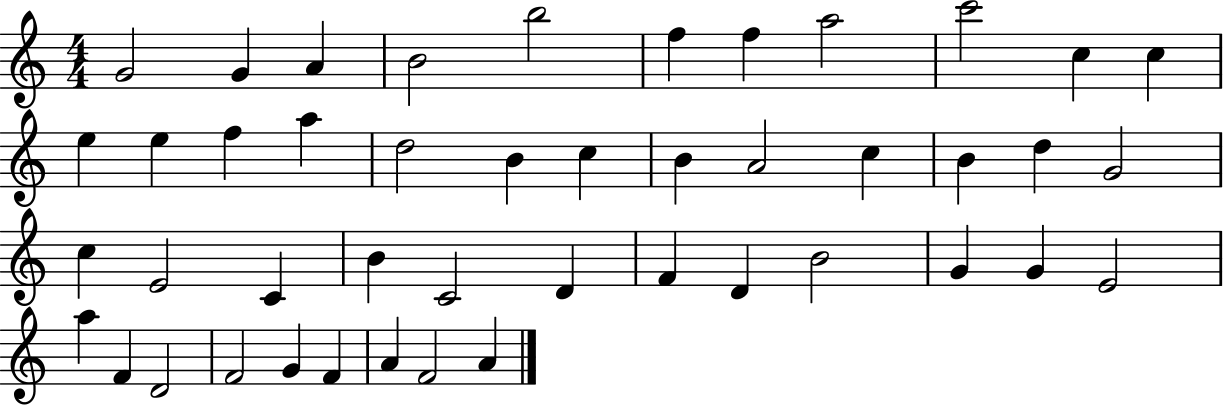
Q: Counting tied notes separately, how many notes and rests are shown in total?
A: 45